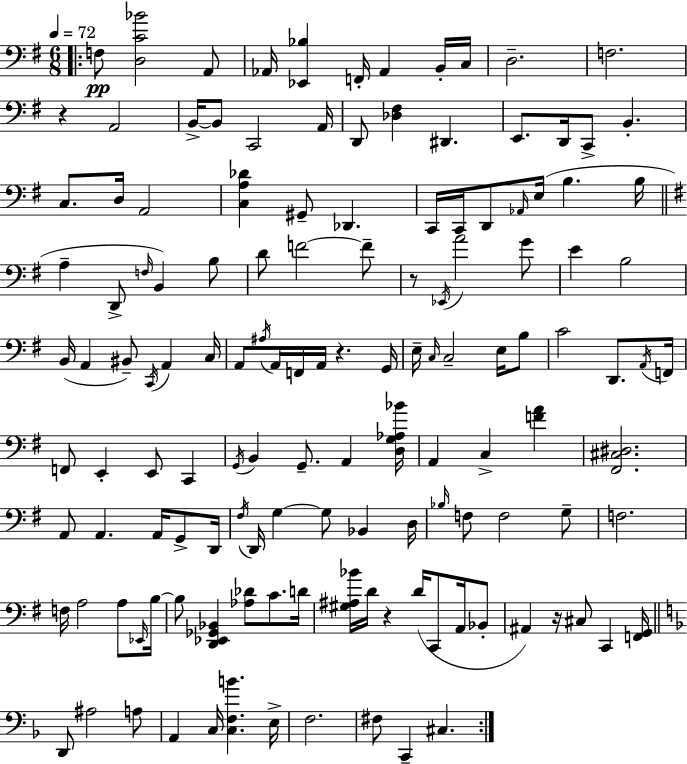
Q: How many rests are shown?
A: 5